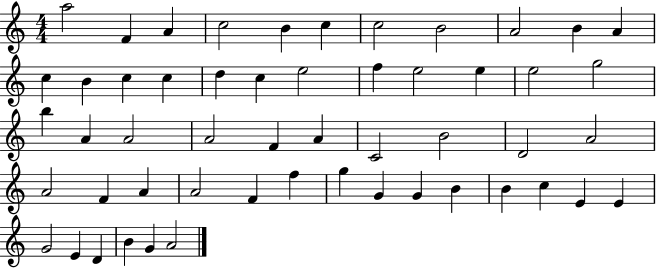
A5/h F4/q A4/q C5/h B4/q C5/q C5/h B4/h A4/h B4/q A4/q C5/q B4/q C5/q C5/q D5/q C5/q E5/h F5/q E5/h E5/q E5/h G5/h B5/q A4/q A4/h A4/h F4/q A4/q C4/h B4/h D4/h A4/h A4/h F4/q A4/q A4/h F4/q F5/q G5/q G4/q G4/q B4/q B4/q C5/q E4/q E4/q G4/h E4/q D4/q B4/q G4/q A4/h